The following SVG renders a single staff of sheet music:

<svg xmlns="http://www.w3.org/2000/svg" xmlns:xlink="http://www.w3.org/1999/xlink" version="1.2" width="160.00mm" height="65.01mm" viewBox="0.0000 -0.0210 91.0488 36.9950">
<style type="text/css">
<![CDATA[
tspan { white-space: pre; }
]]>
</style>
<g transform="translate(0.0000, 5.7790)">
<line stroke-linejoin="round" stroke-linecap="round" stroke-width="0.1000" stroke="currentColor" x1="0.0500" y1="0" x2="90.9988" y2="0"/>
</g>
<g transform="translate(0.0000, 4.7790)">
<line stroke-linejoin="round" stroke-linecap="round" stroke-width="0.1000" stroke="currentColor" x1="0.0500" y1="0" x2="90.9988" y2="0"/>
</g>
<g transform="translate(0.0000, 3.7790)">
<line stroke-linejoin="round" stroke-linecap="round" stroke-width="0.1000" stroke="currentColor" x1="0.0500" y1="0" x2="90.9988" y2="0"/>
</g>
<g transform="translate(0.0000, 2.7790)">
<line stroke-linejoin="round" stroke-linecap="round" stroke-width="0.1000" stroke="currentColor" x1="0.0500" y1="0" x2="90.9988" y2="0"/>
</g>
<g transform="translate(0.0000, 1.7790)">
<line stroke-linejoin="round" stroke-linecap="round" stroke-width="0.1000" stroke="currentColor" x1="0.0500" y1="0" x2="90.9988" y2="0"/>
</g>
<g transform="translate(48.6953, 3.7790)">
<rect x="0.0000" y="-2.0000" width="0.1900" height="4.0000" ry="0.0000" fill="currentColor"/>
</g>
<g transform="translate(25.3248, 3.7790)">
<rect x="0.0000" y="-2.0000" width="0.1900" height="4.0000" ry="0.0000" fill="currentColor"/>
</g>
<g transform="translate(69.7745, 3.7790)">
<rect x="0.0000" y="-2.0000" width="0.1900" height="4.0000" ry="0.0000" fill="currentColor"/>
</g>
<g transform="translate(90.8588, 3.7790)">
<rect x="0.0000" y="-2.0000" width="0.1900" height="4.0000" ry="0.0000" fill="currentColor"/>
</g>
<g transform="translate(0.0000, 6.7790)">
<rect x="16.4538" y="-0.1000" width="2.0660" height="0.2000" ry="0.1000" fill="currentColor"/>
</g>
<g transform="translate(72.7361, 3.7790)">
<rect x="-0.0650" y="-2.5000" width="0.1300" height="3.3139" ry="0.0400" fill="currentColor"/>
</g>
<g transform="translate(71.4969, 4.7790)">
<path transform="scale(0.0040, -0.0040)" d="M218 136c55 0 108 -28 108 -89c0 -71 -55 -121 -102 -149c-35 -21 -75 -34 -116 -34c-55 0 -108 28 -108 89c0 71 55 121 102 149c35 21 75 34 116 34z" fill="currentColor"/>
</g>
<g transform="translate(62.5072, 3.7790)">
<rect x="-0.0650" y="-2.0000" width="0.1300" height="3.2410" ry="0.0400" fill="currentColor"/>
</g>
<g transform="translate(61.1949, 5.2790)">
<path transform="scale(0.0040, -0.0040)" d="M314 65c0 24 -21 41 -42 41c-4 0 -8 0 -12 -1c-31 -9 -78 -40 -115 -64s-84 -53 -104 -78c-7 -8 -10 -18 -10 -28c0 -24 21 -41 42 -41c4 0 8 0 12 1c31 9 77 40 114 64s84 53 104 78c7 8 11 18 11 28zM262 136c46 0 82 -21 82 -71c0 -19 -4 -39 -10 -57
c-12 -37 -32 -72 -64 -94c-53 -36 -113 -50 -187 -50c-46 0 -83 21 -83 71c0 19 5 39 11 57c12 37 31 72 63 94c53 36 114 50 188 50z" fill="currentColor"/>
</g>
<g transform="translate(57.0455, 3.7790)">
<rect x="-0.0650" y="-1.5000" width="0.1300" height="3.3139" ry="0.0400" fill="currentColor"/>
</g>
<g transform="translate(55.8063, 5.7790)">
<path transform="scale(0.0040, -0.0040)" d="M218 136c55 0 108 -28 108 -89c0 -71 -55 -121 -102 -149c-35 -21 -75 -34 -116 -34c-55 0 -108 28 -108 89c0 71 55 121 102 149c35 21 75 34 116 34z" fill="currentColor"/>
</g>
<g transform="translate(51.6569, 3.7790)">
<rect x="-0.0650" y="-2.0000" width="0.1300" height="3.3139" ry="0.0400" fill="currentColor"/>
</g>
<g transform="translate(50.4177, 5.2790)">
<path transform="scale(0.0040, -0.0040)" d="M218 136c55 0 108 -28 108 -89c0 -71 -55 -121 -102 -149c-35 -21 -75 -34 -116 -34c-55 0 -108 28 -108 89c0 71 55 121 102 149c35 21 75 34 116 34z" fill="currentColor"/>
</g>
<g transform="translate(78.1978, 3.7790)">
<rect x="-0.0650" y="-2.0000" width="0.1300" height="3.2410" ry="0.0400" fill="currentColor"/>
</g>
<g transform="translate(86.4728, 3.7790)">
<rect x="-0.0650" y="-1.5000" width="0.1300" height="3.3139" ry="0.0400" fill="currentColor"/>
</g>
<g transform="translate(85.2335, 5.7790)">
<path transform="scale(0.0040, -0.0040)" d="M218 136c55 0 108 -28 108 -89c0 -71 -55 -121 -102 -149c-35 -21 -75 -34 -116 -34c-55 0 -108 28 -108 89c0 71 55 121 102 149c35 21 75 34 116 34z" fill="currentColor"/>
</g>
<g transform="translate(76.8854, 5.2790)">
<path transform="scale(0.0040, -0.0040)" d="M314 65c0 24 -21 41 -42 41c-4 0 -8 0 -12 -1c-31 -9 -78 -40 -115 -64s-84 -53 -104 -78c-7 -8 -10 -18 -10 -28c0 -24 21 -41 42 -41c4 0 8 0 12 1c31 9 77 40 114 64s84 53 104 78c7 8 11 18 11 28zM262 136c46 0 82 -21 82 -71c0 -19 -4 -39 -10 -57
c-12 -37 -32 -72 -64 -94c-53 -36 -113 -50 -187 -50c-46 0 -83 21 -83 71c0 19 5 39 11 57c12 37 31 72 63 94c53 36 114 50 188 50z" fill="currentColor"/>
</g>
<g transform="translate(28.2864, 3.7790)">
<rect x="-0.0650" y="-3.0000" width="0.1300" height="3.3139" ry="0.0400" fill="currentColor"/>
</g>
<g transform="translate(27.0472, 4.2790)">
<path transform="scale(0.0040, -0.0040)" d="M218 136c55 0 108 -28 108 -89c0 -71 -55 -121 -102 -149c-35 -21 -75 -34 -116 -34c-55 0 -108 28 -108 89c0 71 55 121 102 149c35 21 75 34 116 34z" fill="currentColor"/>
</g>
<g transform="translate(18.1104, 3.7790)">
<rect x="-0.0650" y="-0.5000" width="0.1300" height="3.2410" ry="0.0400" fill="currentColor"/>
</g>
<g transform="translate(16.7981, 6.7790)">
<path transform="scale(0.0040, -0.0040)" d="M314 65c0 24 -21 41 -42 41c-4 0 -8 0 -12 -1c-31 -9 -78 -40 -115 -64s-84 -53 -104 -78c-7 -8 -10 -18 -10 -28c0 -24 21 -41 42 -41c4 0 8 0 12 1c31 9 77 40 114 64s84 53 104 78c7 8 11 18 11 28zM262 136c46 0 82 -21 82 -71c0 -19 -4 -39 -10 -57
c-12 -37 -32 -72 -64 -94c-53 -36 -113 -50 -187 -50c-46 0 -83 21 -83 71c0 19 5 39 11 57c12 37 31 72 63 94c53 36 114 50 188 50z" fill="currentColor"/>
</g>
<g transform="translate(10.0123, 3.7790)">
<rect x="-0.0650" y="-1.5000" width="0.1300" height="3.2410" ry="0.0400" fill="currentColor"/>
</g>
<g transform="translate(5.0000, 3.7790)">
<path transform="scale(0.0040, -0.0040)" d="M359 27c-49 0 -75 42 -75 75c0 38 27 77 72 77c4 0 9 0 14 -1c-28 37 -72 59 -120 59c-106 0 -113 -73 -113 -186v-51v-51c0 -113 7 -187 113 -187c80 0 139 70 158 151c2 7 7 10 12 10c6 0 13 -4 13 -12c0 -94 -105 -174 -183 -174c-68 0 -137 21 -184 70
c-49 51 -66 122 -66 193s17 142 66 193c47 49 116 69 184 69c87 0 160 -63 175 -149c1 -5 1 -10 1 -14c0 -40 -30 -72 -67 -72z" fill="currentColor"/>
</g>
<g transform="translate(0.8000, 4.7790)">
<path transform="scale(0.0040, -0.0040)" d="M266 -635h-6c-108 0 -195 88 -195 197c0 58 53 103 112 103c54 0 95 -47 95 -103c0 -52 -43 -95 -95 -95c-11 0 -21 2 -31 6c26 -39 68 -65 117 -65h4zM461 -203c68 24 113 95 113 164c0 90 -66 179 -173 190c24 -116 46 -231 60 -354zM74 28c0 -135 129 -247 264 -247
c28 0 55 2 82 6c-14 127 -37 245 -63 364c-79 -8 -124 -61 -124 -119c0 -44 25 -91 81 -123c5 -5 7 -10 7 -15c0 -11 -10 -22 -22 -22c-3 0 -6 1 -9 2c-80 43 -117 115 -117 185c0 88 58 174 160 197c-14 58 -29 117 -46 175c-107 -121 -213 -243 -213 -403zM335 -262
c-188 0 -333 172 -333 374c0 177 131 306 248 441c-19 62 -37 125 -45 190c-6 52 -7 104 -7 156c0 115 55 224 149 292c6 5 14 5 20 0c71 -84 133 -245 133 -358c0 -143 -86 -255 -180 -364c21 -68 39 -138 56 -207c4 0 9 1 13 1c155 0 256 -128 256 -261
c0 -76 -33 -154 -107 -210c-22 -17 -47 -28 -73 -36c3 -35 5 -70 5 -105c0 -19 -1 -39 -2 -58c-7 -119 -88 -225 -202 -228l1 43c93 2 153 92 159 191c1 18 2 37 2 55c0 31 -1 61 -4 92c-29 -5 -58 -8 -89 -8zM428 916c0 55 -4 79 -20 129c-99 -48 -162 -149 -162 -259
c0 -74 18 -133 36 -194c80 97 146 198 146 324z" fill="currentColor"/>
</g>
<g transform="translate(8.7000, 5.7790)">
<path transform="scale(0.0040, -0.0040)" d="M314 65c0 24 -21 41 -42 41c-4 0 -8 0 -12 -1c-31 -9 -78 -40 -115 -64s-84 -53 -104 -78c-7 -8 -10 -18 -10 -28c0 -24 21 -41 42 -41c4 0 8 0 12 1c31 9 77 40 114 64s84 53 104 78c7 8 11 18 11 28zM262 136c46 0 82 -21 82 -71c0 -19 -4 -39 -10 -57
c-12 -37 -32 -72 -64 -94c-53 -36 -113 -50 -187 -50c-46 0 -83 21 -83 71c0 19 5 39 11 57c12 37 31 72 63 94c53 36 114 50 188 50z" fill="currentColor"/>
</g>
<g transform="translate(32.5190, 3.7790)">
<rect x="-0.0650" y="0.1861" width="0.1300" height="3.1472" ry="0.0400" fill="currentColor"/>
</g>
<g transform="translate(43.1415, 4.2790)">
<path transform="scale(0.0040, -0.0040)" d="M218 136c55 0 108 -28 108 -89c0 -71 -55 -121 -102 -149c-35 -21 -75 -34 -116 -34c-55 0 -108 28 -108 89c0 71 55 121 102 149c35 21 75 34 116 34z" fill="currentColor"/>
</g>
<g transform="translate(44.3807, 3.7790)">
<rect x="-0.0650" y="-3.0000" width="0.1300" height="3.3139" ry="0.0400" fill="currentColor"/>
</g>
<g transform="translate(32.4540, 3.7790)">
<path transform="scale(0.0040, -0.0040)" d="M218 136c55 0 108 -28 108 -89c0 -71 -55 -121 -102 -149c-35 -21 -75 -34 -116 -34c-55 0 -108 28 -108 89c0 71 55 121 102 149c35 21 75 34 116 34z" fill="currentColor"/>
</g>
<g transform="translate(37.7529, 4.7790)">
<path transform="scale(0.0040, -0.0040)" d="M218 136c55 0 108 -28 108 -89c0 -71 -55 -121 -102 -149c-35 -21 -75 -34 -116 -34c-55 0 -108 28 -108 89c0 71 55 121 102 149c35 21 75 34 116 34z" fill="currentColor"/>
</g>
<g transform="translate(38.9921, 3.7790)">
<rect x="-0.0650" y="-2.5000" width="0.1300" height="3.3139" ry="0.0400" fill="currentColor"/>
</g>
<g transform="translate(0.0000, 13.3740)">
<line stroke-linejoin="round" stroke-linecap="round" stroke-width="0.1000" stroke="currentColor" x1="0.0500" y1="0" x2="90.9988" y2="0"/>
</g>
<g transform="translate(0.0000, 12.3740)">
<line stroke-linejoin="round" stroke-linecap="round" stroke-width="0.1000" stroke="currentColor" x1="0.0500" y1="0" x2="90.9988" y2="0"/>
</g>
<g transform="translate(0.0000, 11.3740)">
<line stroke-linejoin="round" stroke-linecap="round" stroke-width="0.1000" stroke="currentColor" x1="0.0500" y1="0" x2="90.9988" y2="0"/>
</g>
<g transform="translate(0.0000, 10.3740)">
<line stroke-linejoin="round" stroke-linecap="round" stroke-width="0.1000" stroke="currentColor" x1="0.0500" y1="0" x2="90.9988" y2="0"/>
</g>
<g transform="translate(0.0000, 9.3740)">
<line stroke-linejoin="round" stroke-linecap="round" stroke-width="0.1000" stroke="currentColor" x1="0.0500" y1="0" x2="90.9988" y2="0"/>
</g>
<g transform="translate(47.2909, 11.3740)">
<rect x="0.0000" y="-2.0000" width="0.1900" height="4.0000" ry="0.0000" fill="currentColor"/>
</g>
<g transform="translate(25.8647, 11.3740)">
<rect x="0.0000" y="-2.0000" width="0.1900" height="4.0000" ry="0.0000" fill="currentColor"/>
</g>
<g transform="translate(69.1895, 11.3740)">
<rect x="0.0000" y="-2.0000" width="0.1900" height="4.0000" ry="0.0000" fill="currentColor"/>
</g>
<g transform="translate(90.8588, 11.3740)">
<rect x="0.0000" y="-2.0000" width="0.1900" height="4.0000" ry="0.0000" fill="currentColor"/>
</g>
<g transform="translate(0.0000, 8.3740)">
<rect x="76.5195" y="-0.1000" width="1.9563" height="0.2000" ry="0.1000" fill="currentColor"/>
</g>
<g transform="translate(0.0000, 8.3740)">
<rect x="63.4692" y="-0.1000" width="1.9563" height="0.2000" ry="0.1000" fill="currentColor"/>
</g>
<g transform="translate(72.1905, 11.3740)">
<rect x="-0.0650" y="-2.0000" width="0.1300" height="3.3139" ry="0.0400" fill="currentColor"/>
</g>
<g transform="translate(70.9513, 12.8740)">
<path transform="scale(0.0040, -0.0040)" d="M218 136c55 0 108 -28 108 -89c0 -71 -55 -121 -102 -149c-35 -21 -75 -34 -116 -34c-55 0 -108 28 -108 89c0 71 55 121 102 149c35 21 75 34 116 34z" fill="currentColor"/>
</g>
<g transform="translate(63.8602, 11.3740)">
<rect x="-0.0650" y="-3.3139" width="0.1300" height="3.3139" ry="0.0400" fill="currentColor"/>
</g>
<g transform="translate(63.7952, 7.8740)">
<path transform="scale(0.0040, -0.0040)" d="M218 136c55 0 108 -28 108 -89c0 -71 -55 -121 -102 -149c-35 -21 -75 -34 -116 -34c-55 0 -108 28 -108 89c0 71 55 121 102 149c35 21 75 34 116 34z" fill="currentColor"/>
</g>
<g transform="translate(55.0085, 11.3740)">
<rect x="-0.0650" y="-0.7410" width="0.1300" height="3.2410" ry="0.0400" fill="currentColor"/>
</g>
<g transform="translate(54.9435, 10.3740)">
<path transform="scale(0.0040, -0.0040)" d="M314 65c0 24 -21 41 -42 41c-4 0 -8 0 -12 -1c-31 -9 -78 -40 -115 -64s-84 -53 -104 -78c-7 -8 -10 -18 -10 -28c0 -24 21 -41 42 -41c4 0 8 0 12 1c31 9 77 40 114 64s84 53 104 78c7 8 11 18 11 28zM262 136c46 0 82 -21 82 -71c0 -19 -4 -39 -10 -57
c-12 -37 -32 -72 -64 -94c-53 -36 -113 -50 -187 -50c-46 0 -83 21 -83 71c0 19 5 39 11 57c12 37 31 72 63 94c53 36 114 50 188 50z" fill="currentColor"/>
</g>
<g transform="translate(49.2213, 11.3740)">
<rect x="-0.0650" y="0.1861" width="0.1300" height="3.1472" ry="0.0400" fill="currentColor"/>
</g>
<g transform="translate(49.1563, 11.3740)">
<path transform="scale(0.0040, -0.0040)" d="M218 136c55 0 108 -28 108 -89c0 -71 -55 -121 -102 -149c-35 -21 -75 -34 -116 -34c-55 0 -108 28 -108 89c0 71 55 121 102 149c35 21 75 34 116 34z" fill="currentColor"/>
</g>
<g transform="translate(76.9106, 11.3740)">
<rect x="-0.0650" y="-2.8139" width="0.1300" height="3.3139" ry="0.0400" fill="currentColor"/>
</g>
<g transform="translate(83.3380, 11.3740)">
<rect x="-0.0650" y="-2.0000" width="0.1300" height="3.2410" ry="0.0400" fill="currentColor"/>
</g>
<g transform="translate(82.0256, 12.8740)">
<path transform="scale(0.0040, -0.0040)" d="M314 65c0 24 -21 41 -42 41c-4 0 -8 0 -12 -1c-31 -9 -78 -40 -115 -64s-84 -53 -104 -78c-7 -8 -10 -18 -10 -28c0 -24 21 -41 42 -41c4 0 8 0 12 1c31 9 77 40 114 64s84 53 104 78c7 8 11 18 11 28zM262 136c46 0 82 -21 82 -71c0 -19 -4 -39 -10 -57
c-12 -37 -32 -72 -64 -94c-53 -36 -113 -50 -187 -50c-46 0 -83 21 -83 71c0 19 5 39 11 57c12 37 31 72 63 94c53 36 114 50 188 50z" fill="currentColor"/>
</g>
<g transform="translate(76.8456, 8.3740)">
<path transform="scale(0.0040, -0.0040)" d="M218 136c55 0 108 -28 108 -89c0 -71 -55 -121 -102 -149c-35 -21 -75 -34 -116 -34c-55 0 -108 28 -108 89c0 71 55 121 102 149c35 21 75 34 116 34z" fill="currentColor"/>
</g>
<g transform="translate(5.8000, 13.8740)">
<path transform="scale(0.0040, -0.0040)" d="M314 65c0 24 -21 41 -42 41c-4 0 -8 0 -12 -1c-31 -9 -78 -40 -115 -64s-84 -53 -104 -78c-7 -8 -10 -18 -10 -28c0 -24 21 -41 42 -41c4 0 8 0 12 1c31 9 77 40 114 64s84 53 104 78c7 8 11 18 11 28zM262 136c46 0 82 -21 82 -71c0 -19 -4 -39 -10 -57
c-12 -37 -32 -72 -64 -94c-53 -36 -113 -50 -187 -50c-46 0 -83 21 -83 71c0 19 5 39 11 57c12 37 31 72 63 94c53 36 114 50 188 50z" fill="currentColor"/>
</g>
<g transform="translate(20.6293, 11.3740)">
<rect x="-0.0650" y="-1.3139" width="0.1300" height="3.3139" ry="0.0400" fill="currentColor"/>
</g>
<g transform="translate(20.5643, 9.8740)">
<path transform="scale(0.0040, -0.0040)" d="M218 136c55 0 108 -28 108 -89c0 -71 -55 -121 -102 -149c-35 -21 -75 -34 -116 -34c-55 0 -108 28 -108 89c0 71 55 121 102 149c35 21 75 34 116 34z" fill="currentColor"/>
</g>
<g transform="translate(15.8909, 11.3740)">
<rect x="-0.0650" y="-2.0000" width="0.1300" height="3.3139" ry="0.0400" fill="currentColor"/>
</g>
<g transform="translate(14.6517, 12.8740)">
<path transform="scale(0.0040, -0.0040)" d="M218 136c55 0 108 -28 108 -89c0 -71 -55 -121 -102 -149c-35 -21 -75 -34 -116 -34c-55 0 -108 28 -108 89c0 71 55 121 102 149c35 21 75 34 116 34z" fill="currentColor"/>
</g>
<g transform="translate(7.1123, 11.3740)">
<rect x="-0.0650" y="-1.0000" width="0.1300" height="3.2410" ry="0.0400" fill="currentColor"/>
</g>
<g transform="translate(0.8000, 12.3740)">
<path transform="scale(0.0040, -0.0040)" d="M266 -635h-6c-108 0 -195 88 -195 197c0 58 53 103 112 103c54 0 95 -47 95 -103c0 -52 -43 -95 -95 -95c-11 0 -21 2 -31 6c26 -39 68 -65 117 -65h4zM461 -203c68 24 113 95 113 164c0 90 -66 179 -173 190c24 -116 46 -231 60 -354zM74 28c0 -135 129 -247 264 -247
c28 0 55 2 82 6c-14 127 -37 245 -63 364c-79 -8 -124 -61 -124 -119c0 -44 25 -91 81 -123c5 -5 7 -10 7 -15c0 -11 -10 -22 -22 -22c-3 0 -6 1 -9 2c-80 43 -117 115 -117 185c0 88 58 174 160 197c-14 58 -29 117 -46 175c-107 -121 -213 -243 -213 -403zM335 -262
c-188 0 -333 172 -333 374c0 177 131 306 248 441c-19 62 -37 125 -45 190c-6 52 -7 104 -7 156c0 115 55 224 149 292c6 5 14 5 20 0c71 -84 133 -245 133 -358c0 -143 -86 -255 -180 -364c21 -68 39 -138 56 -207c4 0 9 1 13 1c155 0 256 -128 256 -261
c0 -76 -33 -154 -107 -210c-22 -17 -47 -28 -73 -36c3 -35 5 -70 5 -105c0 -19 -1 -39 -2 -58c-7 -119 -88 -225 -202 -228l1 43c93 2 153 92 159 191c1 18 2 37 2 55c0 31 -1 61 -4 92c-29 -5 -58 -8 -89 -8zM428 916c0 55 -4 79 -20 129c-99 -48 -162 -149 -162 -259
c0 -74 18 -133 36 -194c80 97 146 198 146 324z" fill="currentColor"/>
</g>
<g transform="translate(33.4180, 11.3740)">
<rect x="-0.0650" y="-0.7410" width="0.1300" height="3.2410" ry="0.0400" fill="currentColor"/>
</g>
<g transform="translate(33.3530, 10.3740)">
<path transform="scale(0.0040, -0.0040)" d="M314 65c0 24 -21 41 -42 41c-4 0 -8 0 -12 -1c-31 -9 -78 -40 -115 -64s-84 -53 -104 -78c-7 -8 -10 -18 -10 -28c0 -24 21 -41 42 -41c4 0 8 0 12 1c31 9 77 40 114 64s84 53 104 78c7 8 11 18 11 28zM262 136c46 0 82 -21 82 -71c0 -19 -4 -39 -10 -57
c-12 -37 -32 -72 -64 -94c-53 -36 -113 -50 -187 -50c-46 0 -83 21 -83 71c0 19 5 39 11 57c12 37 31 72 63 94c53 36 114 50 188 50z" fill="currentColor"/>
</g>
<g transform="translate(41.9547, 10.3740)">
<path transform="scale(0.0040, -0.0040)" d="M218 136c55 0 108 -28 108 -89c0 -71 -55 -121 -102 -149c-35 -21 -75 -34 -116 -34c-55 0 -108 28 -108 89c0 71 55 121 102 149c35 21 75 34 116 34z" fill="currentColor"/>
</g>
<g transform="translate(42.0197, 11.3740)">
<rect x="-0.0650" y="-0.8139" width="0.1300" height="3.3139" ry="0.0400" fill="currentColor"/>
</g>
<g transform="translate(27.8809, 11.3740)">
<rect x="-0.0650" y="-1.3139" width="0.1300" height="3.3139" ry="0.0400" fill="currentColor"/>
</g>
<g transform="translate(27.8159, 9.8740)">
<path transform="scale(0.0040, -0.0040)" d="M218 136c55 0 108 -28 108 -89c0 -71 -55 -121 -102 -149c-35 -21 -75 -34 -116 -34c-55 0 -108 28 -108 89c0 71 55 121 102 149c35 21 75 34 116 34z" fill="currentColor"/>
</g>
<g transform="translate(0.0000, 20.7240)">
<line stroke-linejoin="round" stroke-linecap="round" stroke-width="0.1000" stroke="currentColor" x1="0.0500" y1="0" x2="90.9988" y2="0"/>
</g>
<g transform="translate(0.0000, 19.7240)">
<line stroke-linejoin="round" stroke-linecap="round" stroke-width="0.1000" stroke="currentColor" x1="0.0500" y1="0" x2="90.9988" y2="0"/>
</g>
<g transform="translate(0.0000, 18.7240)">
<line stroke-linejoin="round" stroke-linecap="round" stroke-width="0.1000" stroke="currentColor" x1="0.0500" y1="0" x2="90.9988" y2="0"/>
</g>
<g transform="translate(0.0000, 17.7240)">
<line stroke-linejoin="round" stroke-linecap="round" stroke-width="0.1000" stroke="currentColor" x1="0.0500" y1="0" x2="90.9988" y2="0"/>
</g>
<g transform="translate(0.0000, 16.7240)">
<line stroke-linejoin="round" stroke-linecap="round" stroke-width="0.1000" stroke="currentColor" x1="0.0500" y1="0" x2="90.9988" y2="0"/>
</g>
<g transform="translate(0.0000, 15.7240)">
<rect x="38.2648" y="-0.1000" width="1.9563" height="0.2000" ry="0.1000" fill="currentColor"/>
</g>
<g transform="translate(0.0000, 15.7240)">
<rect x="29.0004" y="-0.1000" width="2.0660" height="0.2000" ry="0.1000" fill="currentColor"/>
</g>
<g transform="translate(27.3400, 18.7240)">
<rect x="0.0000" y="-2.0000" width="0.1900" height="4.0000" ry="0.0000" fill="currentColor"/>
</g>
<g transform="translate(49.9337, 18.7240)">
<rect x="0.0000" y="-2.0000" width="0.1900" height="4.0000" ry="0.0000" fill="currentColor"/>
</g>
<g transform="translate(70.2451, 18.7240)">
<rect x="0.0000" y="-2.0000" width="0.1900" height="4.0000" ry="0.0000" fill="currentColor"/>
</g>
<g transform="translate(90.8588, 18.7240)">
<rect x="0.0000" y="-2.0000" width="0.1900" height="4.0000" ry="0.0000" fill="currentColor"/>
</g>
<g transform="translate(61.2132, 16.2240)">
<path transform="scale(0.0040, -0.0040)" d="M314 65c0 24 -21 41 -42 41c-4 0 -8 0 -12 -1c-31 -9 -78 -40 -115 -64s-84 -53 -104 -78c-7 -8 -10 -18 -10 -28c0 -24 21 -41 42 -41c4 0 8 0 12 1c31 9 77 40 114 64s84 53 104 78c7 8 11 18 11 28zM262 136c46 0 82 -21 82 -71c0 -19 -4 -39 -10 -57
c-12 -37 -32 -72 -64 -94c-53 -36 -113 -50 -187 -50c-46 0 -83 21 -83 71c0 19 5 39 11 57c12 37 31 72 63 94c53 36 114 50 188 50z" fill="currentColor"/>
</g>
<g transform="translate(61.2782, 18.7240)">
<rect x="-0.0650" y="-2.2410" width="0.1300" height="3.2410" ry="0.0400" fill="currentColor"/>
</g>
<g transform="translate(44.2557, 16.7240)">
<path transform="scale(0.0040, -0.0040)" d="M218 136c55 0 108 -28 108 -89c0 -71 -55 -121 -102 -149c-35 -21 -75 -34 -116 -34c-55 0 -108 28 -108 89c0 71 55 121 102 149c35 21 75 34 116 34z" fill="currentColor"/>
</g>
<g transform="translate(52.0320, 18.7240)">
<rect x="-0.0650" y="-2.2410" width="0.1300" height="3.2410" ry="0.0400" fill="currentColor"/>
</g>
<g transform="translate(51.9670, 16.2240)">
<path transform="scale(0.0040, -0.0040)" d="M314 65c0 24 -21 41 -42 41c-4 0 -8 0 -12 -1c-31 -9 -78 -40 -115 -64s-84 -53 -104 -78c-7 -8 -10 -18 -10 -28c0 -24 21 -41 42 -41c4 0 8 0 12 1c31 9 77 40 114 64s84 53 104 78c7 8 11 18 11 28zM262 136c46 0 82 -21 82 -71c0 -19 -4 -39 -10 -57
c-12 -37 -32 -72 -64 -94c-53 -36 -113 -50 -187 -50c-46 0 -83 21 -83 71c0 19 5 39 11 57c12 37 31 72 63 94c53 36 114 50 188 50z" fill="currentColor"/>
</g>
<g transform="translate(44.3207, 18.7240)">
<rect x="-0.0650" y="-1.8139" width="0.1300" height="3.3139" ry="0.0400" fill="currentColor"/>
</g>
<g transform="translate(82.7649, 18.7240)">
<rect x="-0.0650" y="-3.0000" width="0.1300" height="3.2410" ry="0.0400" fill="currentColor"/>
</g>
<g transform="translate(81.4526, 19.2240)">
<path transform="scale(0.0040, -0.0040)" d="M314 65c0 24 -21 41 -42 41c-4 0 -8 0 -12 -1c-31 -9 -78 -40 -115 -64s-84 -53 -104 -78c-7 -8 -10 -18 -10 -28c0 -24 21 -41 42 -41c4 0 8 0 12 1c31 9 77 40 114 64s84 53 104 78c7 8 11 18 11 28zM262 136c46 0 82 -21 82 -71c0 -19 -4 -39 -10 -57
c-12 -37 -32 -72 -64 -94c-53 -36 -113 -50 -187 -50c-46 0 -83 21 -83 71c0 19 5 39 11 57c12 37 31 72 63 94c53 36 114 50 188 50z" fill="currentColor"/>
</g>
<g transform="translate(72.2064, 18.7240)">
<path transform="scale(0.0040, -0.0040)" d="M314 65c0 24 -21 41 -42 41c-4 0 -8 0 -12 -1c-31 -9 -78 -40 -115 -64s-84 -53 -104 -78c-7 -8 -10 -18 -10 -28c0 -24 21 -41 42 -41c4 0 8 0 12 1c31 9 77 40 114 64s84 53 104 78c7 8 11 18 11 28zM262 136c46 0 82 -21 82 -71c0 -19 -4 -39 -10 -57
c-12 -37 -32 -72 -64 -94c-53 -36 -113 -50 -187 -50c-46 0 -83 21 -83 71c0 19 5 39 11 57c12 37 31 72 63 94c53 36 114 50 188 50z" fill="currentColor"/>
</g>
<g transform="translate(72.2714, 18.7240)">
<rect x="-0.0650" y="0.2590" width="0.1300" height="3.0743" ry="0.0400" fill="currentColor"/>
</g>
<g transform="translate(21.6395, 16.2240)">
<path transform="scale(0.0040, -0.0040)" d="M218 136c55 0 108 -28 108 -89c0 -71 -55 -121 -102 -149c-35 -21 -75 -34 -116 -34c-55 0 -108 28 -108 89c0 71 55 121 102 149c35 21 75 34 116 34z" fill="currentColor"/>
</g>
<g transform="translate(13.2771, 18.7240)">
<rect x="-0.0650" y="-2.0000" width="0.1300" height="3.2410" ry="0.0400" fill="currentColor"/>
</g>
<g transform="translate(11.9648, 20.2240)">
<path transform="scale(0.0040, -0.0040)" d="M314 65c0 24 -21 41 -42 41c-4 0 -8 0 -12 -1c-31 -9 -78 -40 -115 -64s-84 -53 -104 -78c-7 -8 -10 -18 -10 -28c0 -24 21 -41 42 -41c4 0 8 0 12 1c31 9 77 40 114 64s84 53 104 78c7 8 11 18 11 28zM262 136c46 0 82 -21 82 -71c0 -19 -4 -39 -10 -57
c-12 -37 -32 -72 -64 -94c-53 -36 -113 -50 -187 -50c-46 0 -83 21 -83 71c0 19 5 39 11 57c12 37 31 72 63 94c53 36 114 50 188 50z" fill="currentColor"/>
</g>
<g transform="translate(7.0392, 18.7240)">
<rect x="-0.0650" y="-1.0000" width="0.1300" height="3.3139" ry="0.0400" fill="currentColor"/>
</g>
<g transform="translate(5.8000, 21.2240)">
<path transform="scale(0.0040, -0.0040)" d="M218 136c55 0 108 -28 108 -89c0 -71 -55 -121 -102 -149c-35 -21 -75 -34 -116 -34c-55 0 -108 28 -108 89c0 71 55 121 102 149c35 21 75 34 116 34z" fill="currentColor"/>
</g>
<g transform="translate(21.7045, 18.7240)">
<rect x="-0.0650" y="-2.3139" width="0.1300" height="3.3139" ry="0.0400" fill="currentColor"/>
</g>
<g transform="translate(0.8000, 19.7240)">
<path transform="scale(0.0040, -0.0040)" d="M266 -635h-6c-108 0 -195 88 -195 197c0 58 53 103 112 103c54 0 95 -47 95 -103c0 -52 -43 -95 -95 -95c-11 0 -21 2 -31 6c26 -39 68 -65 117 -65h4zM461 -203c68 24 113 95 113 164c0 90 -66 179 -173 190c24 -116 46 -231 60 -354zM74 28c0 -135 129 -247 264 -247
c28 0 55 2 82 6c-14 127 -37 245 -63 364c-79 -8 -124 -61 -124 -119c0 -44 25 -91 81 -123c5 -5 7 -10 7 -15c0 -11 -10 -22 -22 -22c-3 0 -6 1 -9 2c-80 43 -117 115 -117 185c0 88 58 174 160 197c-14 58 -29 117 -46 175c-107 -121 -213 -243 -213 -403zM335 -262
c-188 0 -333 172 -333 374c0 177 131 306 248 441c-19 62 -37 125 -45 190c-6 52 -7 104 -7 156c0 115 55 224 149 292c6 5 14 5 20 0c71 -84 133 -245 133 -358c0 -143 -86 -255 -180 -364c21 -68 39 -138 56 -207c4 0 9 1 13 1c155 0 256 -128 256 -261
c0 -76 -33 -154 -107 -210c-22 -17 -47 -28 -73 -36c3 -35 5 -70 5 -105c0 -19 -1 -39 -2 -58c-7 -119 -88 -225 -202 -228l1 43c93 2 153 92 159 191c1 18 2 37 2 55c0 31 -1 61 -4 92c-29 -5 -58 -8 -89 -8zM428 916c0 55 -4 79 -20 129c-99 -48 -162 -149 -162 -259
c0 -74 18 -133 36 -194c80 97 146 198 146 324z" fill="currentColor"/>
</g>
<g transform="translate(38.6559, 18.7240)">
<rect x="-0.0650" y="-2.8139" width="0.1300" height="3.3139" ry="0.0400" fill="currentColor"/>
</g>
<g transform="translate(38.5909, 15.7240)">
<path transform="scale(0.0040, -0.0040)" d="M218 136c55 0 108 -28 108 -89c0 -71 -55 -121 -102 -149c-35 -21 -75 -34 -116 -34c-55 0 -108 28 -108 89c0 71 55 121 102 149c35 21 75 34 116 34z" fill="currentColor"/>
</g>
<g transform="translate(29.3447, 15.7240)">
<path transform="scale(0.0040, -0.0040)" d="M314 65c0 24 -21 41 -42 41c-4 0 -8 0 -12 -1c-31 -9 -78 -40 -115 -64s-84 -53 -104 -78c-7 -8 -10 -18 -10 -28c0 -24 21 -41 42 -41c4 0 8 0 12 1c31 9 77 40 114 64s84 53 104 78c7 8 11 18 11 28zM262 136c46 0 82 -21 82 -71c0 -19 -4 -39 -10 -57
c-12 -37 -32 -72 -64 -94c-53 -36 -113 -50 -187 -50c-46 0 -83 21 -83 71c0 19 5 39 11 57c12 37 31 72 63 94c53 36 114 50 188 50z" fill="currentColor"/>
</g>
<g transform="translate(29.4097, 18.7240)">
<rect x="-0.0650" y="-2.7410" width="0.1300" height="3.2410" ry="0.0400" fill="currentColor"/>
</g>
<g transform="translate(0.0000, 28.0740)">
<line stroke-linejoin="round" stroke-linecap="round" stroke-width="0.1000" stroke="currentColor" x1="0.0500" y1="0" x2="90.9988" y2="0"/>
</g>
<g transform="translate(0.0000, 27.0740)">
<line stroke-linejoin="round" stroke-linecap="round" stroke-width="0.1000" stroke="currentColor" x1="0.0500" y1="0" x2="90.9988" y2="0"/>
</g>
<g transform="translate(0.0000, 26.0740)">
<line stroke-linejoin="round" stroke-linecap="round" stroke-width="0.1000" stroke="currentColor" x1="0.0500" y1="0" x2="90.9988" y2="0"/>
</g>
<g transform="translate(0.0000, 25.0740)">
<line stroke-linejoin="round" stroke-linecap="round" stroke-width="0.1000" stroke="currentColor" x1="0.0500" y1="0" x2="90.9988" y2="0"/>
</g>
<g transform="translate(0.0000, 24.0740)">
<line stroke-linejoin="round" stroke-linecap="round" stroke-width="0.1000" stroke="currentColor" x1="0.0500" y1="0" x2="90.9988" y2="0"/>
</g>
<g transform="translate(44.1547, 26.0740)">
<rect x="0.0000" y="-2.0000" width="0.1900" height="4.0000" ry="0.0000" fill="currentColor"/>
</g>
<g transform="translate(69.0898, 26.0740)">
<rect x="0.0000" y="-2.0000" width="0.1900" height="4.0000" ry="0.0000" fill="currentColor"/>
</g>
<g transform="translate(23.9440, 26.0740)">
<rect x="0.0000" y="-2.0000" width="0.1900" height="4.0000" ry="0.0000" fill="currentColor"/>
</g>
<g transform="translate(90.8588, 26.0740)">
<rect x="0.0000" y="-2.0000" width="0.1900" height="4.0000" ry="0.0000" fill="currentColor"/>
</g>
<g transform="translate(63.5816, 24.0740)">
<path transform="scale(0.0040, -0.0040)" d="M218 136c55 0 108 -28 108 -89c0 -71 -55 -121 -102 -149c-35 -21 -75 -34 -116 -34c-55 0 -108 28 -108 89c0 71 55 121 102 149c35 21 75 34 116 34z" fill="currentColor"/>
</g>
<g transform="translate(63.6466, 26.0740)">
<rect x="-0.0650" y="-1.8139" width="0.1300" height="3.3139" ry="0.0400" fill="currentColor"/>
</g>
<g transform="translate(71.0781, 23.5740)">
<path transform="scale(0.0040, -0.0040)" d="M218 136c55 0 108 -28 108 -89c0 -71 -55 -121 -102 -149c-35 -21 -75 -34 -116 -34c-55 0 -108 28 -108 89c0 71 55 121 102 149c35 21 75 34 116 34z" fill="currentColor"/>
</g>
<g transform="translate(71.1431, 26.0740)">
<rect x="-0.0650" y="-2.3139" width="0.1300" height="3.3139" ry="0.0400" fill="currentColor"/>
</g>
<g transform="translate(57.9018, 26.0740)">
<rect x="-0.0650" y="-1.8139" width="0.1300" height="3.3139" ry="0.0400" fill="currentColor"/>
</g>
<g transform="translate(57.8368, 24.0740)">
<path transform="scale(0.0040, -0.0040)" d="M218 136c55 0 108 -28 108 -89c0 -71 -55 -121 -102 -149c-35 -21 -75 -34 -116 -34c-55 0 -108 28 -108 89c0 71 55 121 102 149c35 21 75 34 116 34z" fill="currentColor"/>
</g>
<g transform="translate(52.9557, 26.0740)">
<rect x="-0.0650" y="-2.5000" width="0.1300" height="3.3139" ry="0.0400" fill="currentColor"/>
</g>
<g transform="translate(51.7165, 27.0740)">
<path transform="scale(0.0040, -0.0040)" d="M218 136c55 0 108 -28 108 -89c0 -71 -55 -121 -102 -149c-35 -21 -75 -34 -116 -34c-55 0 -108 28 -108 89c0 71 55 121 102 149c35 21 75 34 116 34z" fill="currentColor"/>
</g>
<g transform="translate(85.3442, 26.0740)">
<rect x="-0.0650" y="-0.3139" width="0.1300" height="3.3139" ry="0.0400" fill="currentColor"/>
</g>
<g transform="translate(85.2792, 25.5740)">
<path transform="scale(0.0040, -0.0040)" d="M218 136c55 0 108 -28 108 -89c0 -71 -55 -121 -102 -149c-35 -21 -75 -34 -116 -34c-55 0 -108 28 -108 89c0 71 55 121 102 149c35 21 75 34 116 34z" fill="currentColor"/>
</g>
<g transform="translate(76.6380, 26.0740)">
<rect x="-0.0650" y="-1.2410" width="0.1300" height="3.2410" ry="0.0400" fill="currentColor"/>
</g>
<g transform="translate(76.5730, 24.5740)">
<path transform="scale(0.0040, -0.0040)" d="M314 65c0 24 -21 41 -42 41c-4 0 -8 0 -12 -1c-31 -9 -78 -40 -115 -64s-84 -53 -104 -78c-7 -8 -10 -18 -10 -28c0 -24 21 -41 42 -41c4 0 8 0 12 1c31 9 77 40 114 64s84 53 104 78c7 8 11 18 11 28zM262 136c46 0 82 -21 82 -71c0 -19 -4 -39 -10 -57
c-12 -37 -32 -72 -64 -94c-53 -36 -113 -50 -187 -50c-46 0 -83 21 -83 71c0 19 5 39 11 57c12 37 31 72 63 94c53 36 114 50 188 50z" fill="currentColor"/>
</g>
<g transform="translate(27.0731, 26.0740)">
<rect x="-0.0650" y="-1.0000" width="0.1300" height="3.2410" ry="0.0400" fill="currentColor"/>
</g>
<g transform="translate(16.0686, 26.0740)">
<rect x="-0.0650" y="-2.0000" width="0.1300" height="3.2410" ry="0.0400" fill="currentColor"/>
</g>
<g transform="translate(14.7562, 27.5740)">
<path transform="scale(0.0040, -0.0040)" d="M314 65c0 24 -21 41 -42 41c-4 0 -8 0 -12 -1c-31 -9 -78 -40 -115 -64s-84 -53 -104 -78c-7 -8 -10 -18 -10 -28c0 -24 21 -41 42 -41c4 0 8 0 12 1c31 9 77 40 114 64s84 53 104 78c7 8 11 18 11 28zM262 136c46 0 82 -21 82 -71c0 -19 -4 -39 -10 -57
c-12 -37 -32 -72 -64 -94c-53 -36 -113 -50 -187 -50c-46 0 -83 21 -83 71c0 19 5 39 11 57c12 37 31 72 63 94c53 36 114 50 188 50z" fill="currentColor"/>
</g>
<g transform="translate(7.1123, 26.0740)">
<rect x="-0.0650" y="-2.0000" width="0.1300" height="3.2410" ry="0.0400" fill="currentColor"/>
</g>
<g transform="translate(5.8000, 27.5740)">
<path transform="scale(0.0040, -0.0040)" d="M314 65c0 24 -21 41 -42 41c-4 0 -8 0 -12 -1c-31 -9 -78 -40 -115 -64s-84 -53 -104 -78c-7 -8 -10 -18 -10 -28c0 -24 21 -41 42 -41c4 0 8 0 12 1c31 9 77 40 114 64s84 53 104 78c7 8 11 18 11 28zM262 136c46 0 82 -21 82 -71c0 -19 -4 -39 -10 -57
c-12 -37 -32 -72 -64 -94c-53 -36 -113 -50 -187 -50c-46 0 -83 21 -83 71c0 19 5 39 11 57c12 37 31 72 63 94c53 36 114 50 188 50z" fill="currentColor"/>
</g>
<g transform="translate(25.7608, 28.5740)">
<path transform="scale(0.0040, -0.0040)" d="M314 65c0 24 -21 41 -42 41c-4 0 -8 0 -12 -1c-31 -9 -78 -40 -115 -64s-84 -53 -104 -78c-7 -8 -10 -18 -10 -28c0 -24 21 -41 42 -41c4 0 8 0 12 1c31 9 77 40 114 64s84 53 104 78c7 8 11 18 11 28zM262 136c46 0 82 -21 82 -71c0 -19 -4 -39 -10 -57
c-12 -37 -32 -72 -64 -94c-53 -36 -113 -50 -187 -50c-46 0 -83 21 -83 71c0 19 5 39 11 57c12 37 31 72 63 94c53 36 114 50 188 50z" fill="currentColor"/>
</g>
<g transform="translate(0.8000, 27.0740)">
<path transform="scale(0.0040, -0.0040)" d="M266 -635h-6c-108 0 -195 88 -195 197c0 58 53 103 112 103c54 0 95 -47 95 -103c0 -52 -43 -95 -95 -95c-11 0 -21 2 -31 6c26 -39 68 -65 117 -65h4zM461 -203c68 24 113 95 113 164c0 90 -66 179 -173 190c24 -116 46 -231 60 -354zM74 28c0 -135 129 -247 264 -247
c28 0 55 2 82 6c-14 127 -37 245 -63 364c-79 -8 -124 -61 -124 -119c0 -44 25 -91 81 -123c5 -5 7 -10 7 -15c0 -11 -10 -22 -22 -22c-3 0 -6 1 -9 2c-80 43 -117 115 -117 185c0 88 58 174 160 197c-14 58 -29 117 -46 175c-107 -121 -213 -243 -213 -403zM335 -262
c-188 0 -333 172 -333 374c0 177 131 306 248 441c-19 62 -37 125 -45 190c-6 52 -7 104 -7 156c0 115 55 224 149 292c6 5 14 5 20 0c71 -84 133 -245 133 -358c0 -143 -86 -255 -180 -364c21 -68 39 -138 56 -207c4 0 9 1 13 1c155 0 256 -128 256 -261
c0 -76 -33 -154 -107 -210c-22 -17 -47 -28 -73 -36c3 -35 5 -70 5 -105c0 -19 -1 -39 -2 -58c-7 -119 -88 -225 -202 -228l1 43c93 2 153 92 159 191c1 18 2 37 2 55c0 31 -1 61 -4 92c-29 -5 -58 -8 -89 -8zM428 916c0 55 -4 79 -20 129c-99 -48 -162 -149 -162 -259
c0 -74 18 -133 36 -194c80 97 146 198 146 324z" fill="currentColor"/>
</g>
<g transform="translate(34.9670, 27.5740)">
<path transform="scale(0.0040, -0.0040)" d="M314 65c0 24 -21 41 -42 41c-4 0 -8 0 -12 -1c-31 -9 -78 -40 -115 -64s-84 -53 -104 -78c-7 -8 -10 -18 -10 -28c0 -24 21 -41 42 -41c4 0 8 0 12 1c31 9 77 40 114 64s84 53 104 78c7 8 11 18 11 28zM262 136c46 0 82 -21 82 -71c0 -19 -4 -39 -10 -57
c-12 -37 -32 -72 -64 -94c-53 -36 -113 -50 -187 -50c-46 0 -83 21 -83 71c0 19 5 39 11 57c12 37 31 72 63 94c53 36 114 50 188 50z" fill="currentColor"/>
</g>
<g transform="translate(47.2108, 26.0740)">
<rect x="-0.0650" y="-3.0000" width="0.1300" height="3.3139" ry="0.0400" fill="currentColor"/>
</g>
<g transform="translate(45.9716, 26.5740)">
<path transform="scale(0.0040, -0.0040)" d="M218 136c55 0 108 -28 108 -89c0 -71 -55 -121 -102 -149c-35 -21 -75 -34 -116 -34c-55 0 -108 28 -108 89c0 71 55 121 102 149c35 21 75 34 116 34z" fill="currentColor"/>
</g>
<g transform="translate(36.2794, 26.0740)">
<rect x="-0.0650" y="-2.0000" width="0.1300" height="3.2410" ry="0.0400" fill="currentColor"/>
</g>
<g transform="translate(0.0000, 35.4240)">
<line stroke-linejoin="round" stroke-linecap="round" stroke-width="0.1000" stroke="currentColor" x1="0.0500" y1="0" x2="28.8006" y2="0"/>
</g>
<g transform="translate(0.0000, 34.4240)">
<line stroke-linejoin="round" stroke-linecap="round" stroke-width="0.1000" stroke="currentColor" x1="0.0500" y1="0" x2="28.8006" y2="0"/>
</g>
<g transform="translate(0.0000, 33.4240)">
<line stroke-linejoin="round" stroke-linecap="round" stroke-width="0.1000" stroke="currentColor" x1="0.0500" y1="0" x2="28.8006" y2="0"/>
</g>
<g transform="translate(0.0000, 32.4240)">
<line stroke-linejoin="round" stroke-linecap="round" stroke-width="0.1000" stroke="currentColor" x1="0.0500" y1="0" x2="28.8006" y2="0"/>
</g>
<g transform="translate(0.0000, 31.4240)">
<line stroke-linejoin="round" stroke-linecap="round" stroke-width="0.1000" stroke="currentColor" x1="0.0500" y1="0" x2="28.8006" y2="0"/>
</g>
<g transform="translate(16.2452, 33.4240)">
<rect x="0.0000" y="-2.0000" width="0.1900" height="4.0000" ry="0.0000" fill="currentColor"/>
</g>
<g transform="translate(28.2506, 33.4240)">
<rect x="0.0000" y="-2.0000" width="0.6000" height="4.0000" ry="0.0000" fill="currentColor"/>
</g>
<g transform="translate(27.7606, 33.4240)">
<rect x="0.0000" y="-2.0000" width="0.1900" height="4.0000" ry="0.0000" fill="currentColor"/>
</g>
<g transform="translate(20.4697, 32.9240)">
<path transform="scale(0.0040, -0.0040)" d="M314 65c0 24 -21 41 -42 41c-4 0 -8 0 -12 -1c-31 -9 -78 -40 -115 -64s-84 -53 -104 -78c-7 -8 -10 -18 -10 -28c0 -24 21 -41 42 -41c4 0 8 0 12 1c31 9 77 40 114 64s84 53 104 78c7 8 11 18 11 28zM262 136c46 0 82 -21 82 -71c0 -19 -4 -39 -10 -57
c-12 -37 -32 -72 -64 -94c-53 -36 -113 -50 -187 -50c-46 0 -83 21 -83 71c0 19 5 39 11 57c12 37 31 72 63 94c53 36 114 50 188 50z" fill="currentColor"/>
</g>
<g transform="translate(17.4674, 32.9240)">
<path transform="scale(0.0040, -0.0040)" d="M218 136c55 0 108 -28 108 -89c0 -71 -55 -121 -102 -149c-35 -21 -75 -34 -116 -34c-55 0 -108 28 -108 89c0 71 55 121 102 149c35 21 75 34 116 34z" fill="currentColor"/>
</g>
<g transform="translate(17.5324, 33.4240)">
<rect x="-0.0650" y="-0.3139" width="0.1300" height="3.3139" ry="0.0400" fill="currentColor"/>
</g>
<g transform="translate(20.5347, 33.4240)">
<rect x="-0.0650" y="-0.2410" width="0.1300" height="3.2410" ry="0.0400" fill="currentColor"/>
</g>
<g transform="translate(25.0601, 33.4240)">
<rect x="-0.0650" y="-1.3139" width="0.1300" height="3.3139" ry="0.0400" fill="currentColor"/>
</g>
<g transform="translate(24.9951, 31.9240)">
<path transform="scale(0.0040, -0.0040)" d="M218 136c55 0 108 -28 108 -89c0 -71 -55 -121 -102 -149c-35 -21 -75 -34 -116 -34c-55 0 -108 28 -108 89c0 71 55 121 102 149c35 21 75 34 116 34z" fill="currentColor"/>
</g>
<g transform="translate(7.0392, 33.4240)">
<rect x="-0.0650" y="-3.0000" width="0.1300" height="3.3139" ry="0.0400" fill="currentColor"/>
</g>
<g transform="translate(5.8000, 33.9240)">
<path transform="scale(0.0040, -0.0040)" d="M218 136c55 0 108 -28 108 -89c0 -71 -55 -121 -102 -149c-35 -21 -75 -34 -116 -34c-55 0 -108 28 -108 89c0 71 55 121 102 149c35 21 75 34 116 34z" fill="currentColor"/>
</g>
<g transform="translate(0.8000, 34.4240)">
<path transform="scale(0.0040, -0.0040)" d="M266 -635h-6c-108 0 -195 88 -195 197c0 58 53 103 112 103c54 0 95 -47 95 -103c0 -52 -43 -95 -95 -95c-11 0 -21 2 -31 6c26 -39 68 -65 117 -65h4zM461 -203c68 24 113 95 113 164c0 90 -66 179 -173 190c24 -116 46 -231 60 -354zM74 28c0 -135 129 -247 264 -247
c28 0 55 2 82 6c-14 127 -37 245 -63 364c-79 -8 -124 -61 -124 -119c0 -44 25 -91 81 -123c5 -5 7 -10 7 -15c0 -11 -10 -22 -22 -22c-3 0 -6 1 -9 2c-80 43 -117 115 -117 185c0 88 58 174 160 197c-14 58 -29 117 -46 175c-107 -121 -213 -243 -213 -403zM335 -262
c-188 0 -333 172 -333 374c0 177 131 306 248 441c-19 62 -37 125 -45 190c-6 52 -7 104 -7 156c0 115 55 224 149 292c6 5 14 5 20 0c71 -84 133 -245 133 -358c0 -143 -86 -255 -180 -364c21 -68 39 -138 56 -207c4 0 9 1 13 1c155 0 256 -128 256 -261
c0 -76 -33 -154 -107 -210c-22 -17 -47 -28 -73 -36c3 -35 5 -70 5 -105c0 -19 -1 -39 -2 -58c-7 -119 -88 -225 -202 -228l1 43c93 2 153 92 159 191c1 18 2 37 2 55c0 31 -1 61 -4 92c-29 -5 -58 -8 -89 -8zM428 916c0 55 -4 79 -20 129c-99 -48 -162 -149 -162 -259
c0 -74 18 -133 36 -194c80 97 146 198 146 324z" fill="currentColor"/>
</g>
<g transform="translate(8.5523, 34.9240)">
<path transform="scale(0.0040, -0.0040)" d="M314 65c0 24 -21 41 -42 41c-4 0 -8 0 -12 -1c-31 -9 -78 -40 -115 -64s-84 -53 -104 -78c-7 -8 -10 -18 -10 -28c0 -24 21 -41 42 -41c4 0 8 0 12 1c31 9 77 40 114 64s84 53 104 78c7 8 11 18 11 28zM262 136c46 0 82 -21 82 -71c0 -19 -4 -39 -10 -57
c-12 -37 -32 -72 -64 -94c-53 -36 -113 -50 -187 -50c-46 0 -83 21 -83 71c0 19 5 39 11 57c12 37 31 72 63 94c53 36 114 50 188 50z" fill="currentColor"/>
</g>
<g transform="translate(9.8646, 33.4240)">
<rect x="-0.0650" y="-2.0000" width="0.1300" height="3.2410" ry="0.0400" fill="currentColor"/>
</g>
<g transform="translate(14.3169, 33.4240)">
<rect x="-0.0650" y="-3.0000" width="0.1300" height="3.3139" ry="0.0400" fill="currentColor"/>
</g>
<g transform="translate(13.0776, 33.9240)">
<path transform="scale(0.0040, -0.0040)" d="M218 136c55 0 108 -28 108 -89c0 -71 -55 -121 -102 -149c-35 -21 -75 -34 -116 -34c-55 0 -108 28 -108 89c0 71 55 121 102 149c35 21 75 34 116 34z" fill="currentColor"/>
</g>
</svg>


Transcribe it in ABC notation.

X:1
T:
M:C
L:1/8
K:C
E4 C4 | A2 B2 G2 A2 | F2 E2 F4 | G2 F4 E2 |
D4 F2 e2 | e2 d4 d2 | B2 d4 b2 | F2 a2 F4 |
D2 F4 g2 | a4 a2 f2 | g4 g4 | B4 A4 |
F4 F4 | D4 F4 | A2 G2 f2 f2 | g2 e4 c2 |
A2 F4 A2 | c2 c4 e2 |]